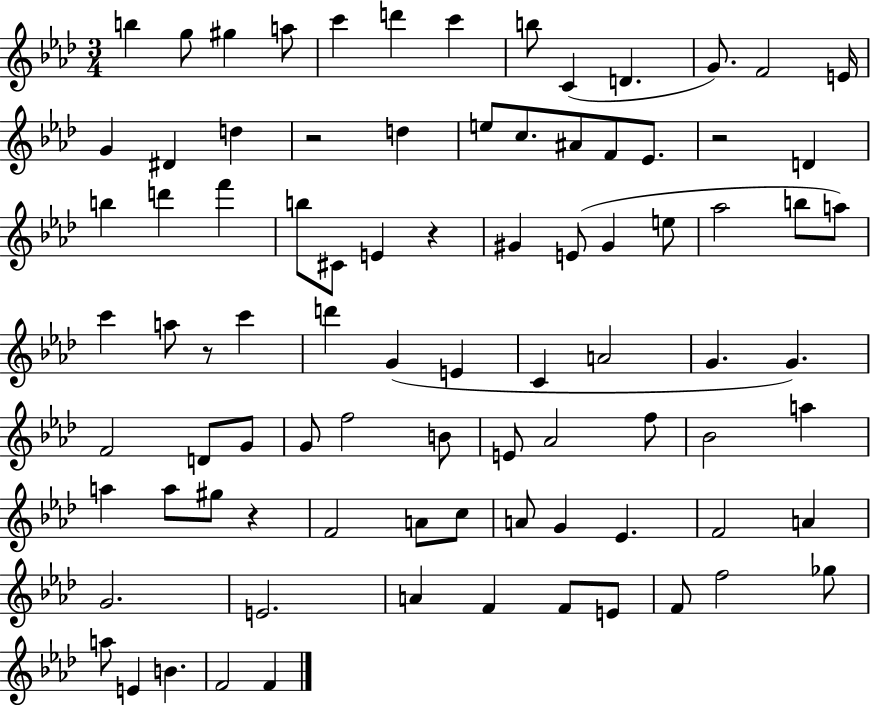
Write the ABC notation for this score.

X:1
T:
M:3/4
L:1/8
K:Ab
=b2 g ^g2 =a | c'2 =d'2 c'2 | =b (C2 =D3 | G3/2) F4 =E/2 |
G2 ^D2 =d2 | z4 =d2 | =e c3/2 ^A F _E3/2 | z4 =D2 |
=b2 =d'2 f'2 | =b ^C =E2 z2 | ^G2 (=E ^G2 =e | a4 =b =a) |
c'2 =a z c'2 | =d'2 (G2 =E2 | C2 =A4 | G3 G3) |
F4 =D G | G f4 =B | =E A4 f | B4 =a2 |
=a2 =a ^g z2 | F4 =A c | =A G2 E3 | F4 =A2 |
G6 | =E6 | =A2 F2 F =E | F f4 _g |
=a =E2 =B3 | F4 F2 |]